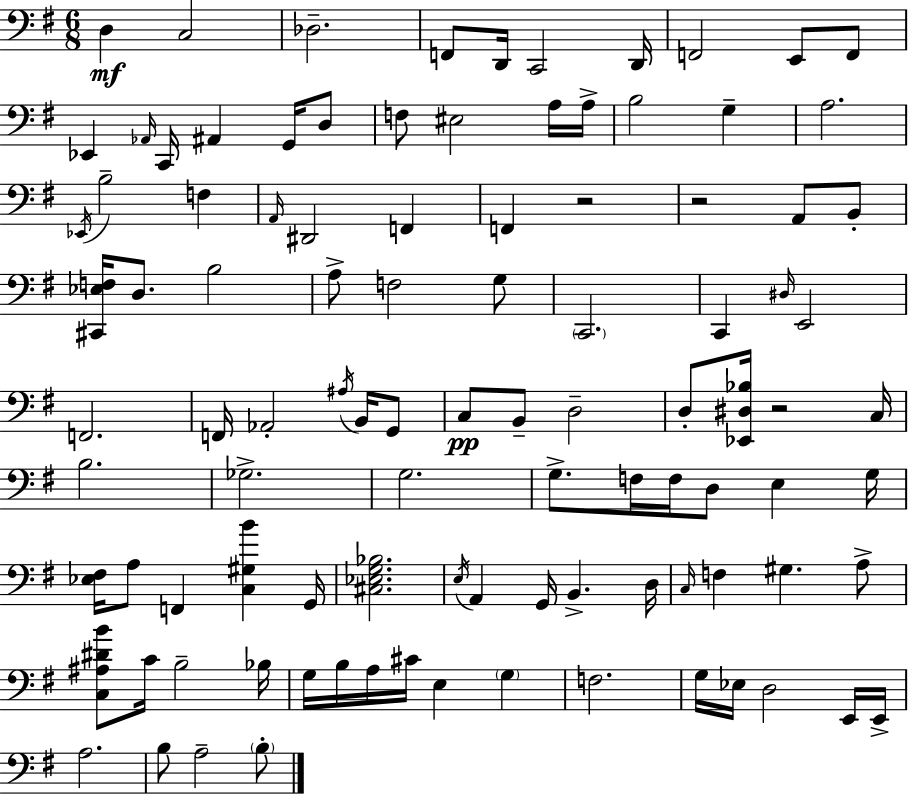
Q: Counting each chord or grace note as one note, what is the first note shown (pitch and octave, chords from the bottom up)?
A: D3